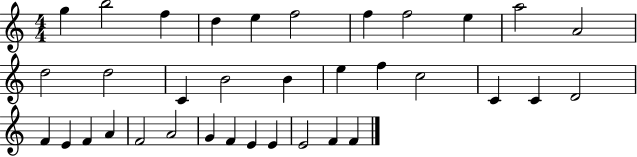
{
  \clef treble
  \numericTimeSignature
  \time 4/4
  \key c \major
  g''4 b''2 f''4 | d''4 e''4 f''2 | f''4 f''2 e''4 | a''2 a'2 | \break d''2 d''2 | c'4 b'2 b'4 | e''4 f''4 c''2 | c'4 c'4 d'2 | \break f'4 e'4 f'4 a'4 | f'2 a'2 | g'4 f'4 e'4 e'4 | e'2 f'4 f'4 | \break \bar "|."
}